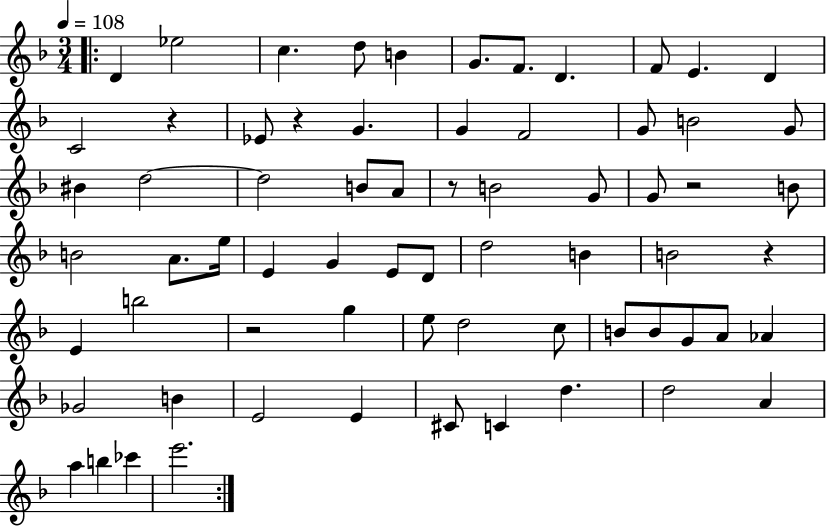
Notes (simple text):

D4/q Eb5/h C5/q. D5/e B4/q G4/e. F4/e. D4/q. F4/e E4/q. D4/q C4/h R/q Eb4/e R/q G4/q. G4/q F4/h G4/e B4/h G4/e B#4/q D5/h D5/h B4/e A4/e R/e B4/h G4/e G4/e R/h B4/e B4/h A4/e. E5/s E4/q G4/q E4/e D4/e D5/h B4/q B4/h R/q E4/q B5/h R/h G5/q E5/e D5/h C5/e B4/e B4/e G4/e A4/e Ab4/q Gb4/h B4/q E4/h E4/q C#4/e C4/q D5/q. D5/h A4/q A5/q B5/q Cb6/q E6/h.